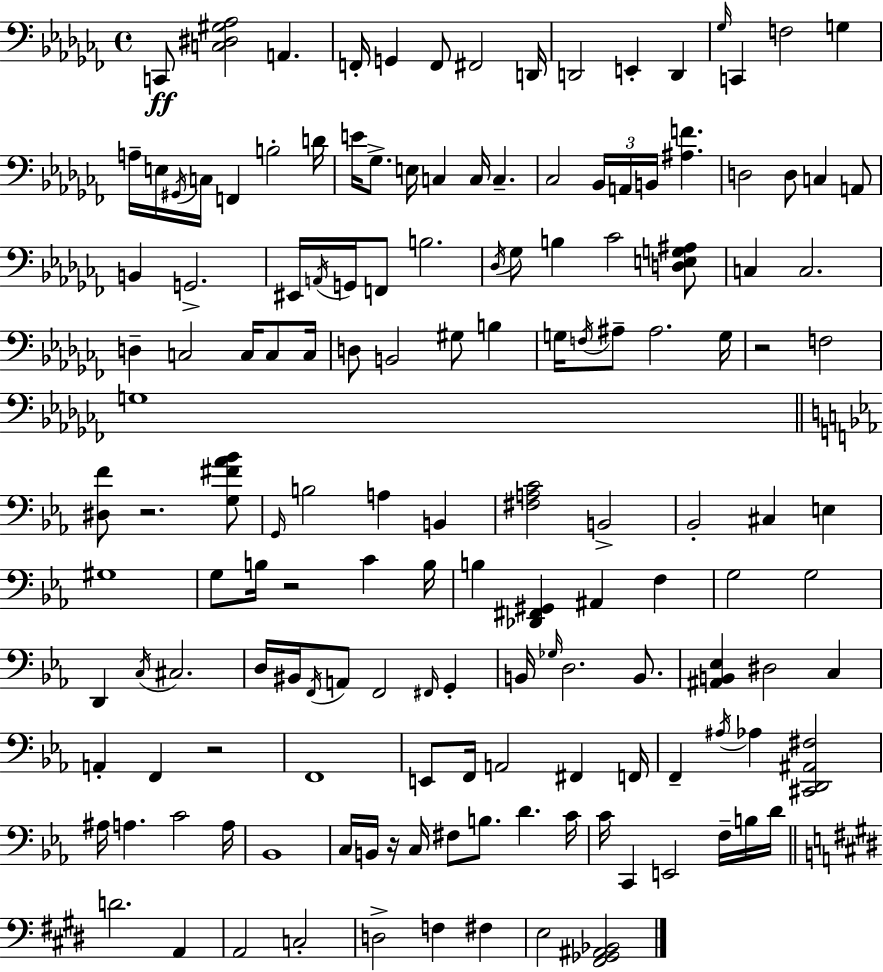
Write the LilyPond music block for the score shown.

{
  \clef bass
  \time 4/4
  \defaultTimeSignature
  \key aes \minor
  c,8\ff <c dis gis aes>2 a,4. | f,16-. g,4 f,8 fis,2 d,16 | d,2 e,4-. d,4 | \grace { ges16 } c,4 f2 g4 | \break a16-- e16 \acciaccatura { gis,16 } c16 f,4 b2-. d'16 | e'16 ges8.-> e16 c4 c16 c4.-- | ces2 \tuplet 3/2 { bes,16 a,16 b,16 } <ais f'>4. | d2 d8 c4 a,8 | \break b,4 g,2.-> | eis,16 \acciaccatura { a,16 } g,16 f,8 b2. | \acciaccatura { des16 } ges8 b4 ces'2 <d e g ais>8 | c4 c2. | \break d4-- c2 c16 c8 c16 | d8 b,2 gis8 b4 | g16 \acciaccatura { f16 } ais8-- ais2. g16 | r2 f2 | \break g1 | \bar "||" \break \key ees \major <dis f'>8 r2. <g fis' aes' bes'>8 | \grace { g,16 } b2 a4 b,4 | <fis a c'>2 b,2-> | bes,2-. cis4 e4 | \break gis1 | g8 b16 r2 c'4 b16 | b4 <des, fis, gis,>4 ais,4 f4 | g2 g2 | \break d,4 \acciaccatura { c16 } cis2. | d16 bis,16 \acciaccatura { f,16 } a,8 f,2 \grace { fis,16 } g,4-. | b,16 \grace { ges16 } d2. b,8. | <ais, b, ees>4 dis2 c4 | \break a,4-. f,4 r2 | f,1 | e,8 f,16 a,2 fis,4 f,16 | f,4-- \acciaccatura { ais16 } aes4 <cis, d, ais, fis>2 | \break ais16 a4. c'2 a16 | bes,1 | c16 b,16 r16 c16 fis8 b8. d'4. c'16 | c'16 c,4 e,2 f16-- b16 d'16 | \break \bar "||" \break \key e \major d'2. a,4 | a,2 c2-. | d2-> f4 fis4 | e2 <fis, ges, ais, bes,>2 | \break \bar "|."
}